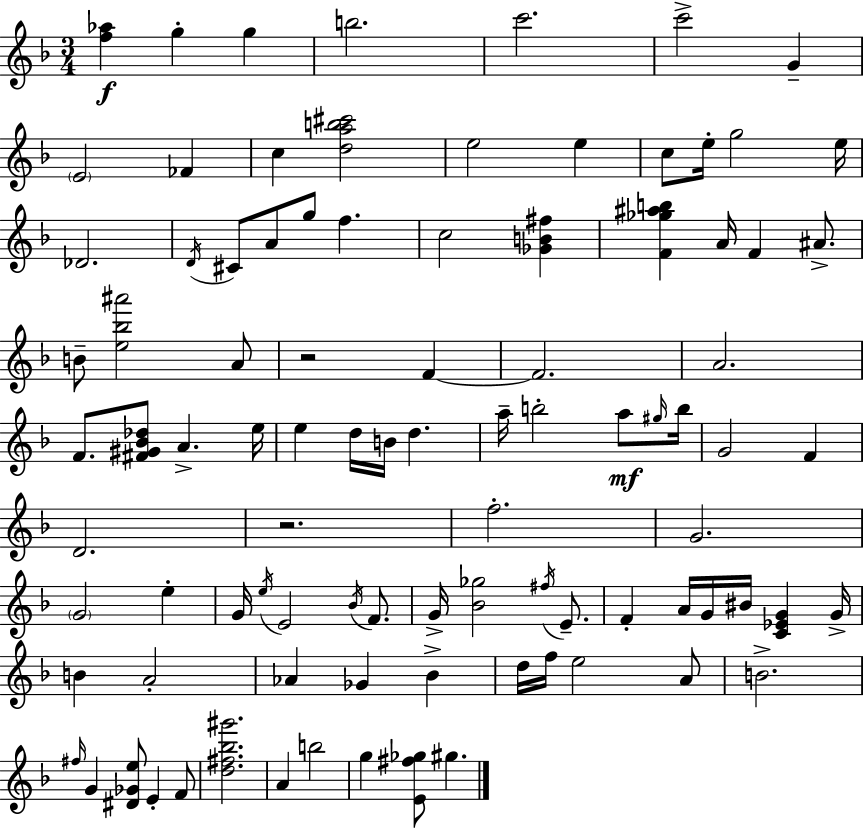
X:1
T:
M:3/4
L:1/8
K:F
!f![f_a]2 .g2 g2 | =b6 | c'6 | !accent!c'4 !tenuto!G2 |
E4 _F2 | c2 [da=b^c']4 | e4 e2 | c .e/2 g4 e/2 |
_D6 | {/D/2} ^C A g f3 | c4 [_G=B^f]2 | [F_g^a=b]2 =A/2 F2 !accent!^A3/2 |
!tenuto!=B [e_b^a']4 =A | z4 F2- | F6 | A6 |
F3/2 [^F^GB_d] !accent!A3 e/2 | e2 d/2 =B/2 d3 | !tenuto!a/2 .=b4 !mf!a {^g/2} =b/2 | G4 F2 |
D6 | z6 | .f6 | G6 |
G4 .e2 | G/2 {/e/2} E4 {/B/2} F3/2 | !accent!G/2 [B_g]4 {/^f/2} !tenuto!E3/2 | .F2 A/2 G/2 ^B/2 [C_EG]2 !accent!G/2 |
=B2 .A4 | _A2 _G2 !accent!B2 | d/2 f/2 e4 A | !accent!=B6 |
{^f/2} G2 [^D_Ge] .E2 =F | [d^fb^g']6 | A2 =b4 | g2 [E^f_g] ^g3 |]